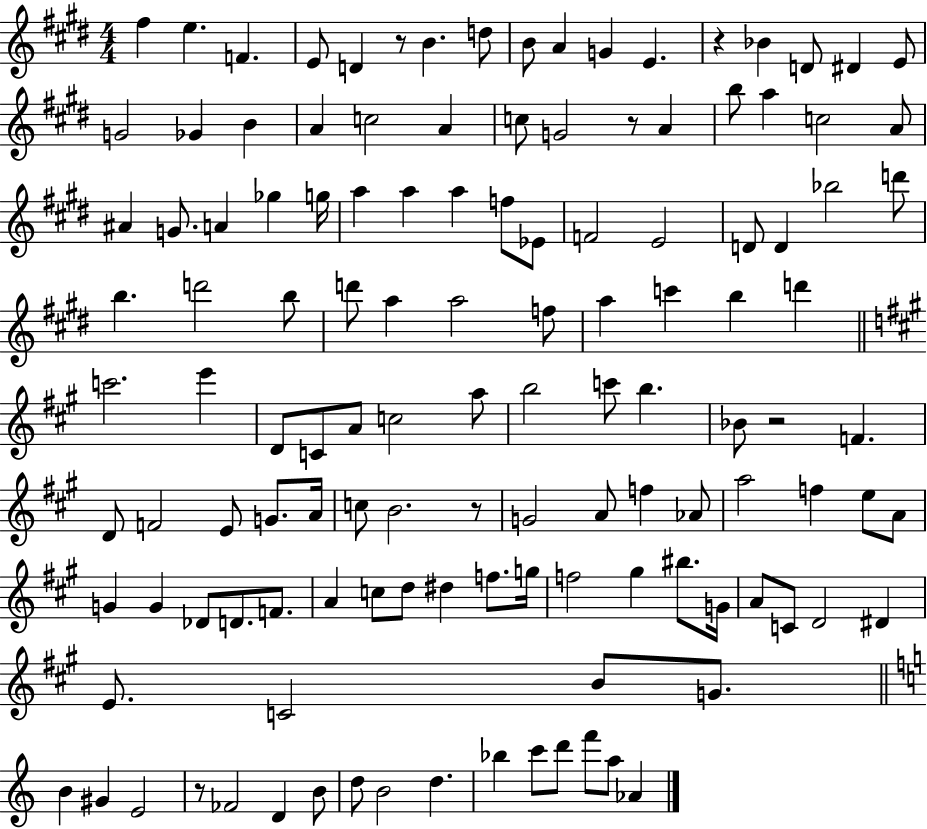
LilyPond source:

{
  \clef treble
  \numericTimeSignature
  \time 4/4
  \key e \major
  fis''4 e''4. f'4. | e'8 d'4 r8 b'4. d''8 | b'8 a'4 g'4 e'4. | r4 bes'4 d'8 dis'4 e'8 | \break g'2 ges'4 b'4 | a'4 c''2 a'4 | c''8 g'2 r8 a'4 | b''8 a''4 c''2 a'8 | \break ais'4 g'8. a'4 ges''4 g''16 | a''4 a''4 a''4 f''8 ees'8 | f'2 e'2 | d'8 d'4 bes''2 d'''8 | \break b''4. d'''2 b''8 | d'''8 a''4 a''2 f''8 | a''4 c'''4 b''4 d'''4 | \bar "||" \break \key a \major c'''2. e'''4 | d'8 c'8 a'8 c''2 a''8 | b''2 c'''8 b''4. | bes'8 r2 f'4. | \break d'8 f'2 e'8 g'8. a'16 | c''8 b'2. r8 | g'2 a'8 f''4 aes'8 | a''2 f''4 e''8 a'8 | \break g'4 g'4 des'8 d'8. f'8. | a'4 c''8 d''8 dis''4 f''8. g''16 | f''2 gis''4 bis''8. g'16 | a'8 c'8 d'2 dis'4 | \break e'8. c'2 b'8 g'8. | \bar "||" \break \key c \major b'4 gis'4 e'2 | r8 fes'2 d'4 b'8 | d''8 b'2 d''4. | bes''4 c'''8 d'''8 f'''8 a''8 aes'4 | \break \bar "|."
}